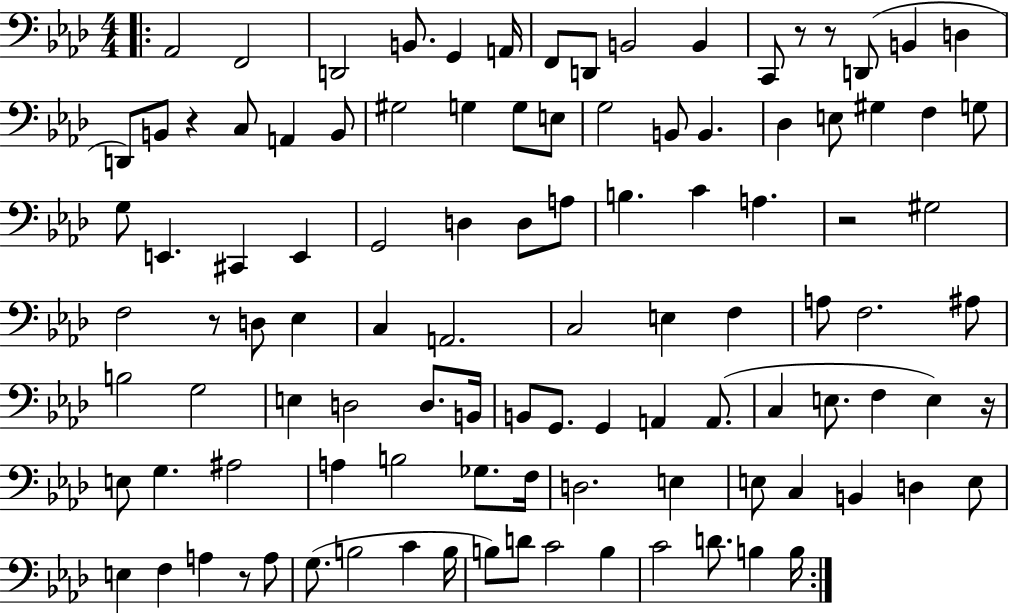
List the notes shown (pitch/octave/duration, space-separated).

Ab2/h F2/h D2/h B2/e. G2/q A2/s F2/e D2/e B2/h B2/q C2/e R/e R/e D2/e B2/q D3/q D2/e B2/e R/q C3/e A2/q B2/e G#3/h G3/q G3/e E3/e G3/h B2/e B2/q. Db3/q E3/e G#3/q F3/q G3/e G3/e E2/q. C#2/q E2/q G2/h D3/q D3/e A3/e B3/q. C4/q A3/q. R/h G#3/h F3/h R/e D3/e Eb3/q C3/q A2/h. C3/h E3/q F3/q A3/e F3/h. A#3/e B3/h G3/h E3/q D3/h D3/e. B2/s B2/e G2/e. G2/q A2/q A2/e. C3/q E3/e. F3/q E3/q R/s E3/e G3/q. A#3/h A3/q B3/h Gb3/e. F3/s D3/h. E3/q E3/e C3/q B2/q D3/q E3/e E3/q F3/q A3/q R/e A3/e G3/e. B3/h C4/q B3/s B3/e D4/e C4/h B3/q C4/h D4/e. B3/q B3/s